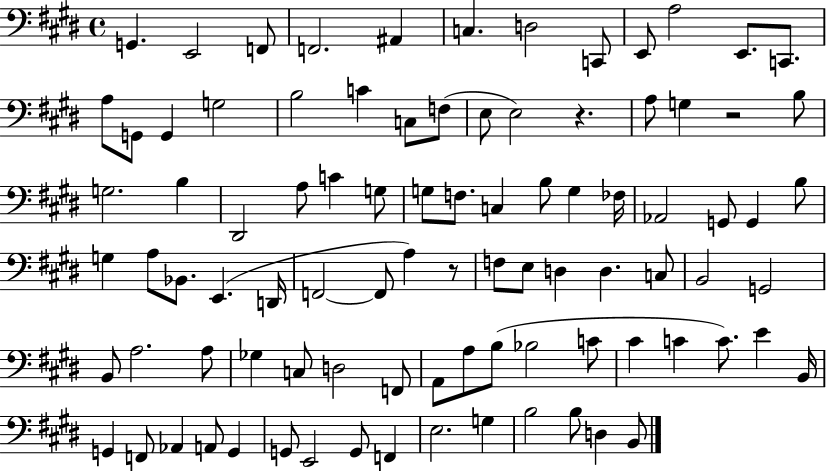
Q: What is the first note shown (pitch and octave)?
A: G2